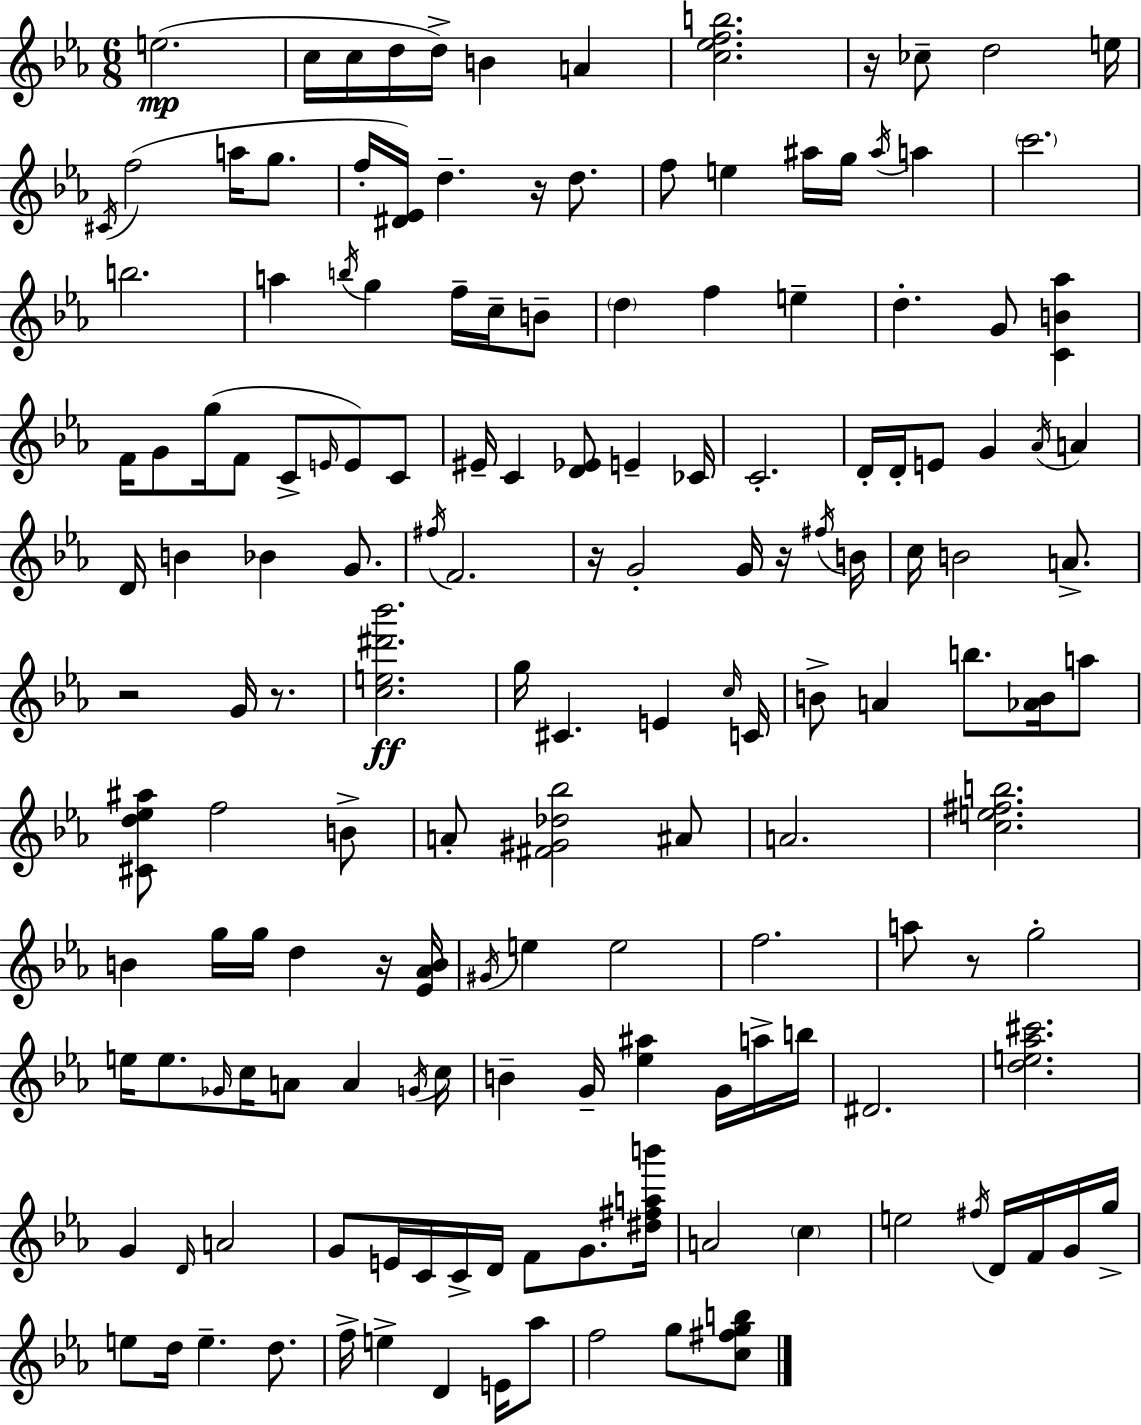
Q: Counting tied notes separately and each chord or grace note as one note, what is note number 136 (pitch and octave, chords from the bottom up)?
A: F4